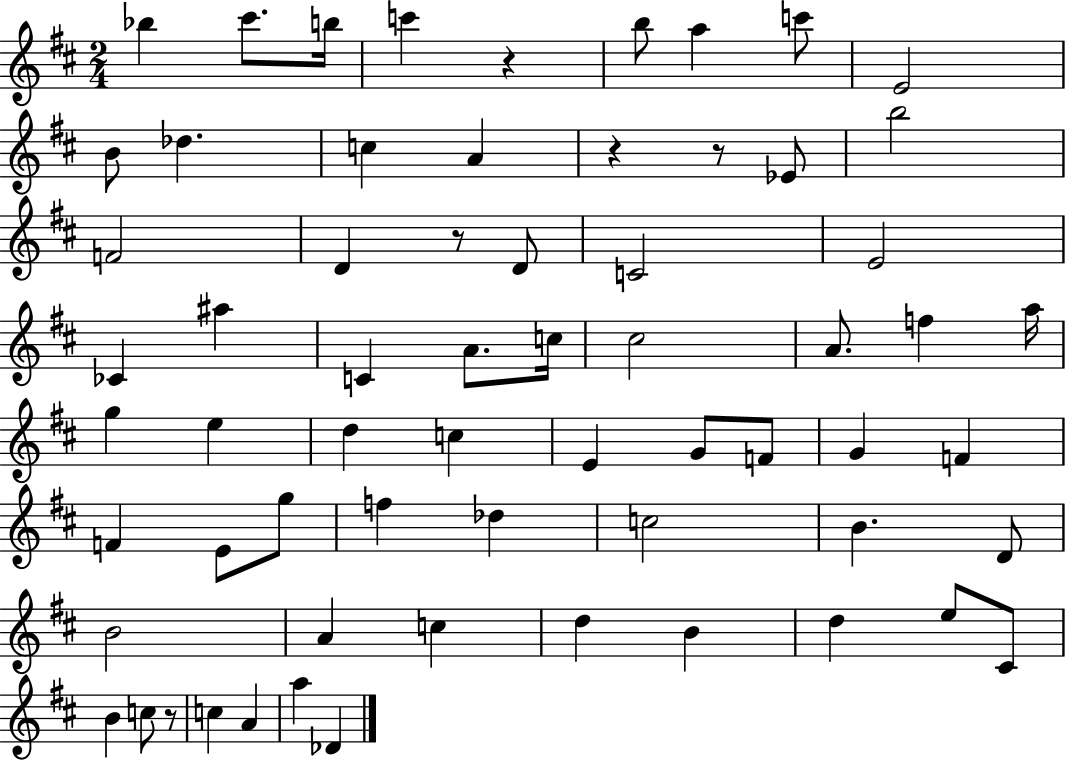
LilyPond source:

{
  \clef treble
  \numericTimeSignature
  \time 2/4
  \key d \major
  bes''4 cis'''8. b''16 | c'''4 r4 | b''8 a''4 c'''8 | e'2 | \break b'8 des''4. | c''4 a'4 | r4 r8 ees'8 | b''2 | \break f'2 | d'4 r8 d'8 | c'2 | e'2 | \break ces'4 ais''4 | c'4 a'8. c''16 | cis''2 | a'8. f''4 a''16 | \break g''4 e''4 | d''4 c''4 | e'4 g'8 f'8 | g'4 f'4 | \break f'4 e'8 g''8 | f''4 des''4 | c''2 | b'4. d'8 | \break b'2 | a'4 c''4 | d''4 b'4 | d''4 e''8 cis'8 | \break b'4 c''8 r8 | c''4 a'4 | a''4 des'4 | \bar "|."
}